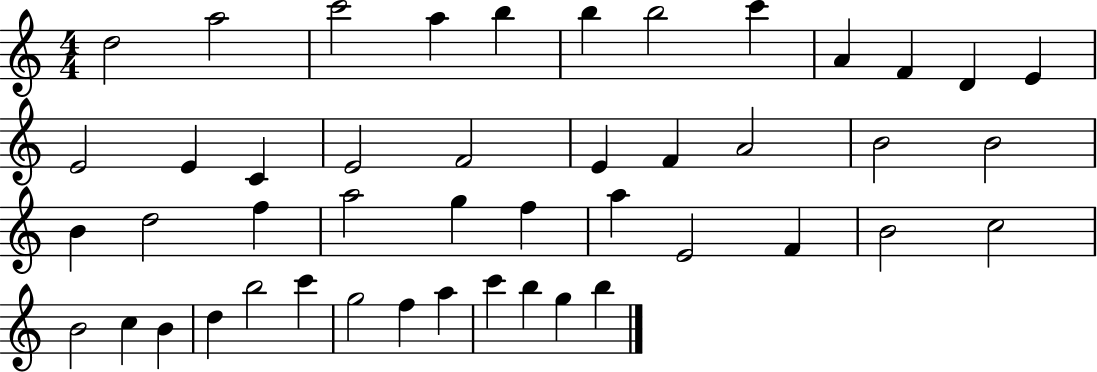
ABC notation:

X:1
T:
M:4/4
L:1/8
K:C
d4 a4 | c'4 a2 b2 | b2 b4 c'2 | A2 F2 D2 E2 |
E4 E2 C2 | E4 F4 | E2 F2 A4 | B4 B4 |
B2 d4 f2 | a4 g2 f2 | a2 E4 F2 | B4 c4 |
B4 c2 B2 | d2 b4 c'2 | g4 f2 a2 | c'2 b2 g2 b2 |]